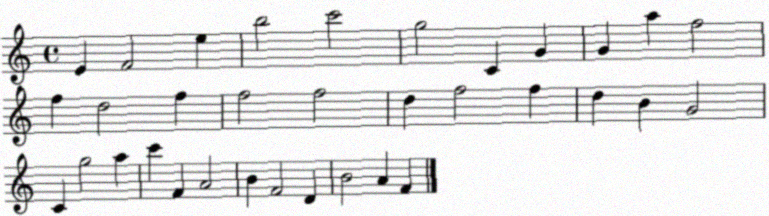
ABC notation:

X:1
T:
M:C
L:1/8
K:C
E2 F4 e2 | b4 c'4 | g4 C2 G2 | G2 a2 f4 |
f2 d4 f2 | f4 f4 | d2 f4 f2 | d2 B2 G4 |
C2 g4 a2 | c'2 F2 A4 | B2 F4 D2 | B4 A2 F2 |]